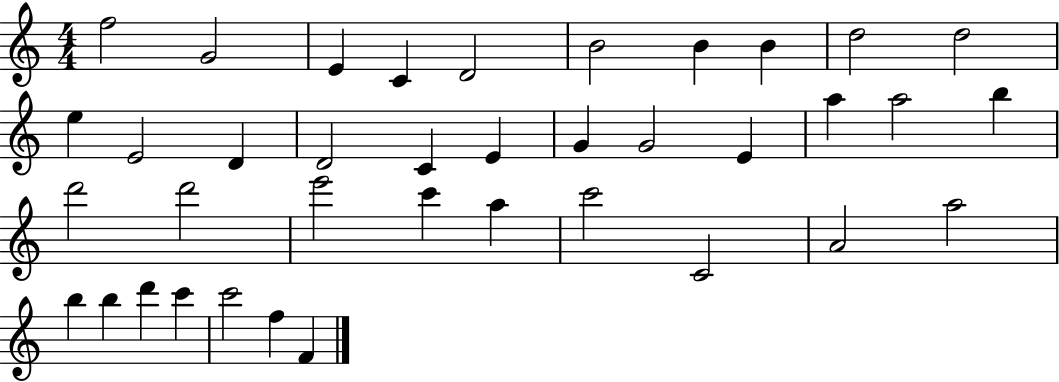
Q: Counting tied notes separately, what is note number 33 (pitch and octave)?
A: B5